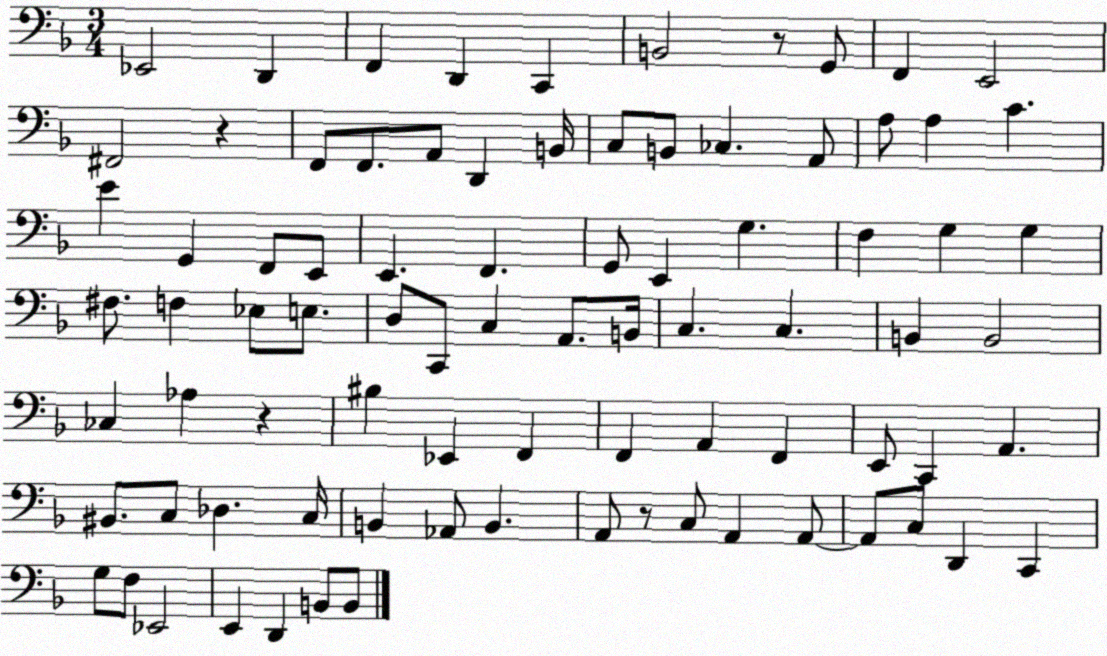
X:1
T:
M:3/4
L:1/8
K:F clef=bass
_E,,4 D,,2 | F,,2 D,,2 C,,2 | =B,,4 z G,, | F,,2 E,,4 |
^F,,4 z2 | F,, F,,3/2 A,, D,,2 =B,,/2 | C, =B,, _C,3 A,, | A, A,2 C3 |
E2 G,,2 F,, E,, | E,,3 F,,3 | G,, E,,2 G,3 | F,2 G,2 G,2 |
^F,3/2 =F,2 _E, =E,3/2 | D, C,, C,2 A,,3/2 =B,,/2 | C,3 C,3 | =B,,2 =B,,4 |
_C,2 _A,2 z2 | ^B,2 _E,,2 F,,2 | F,,2 A,,2 F,,2 | E,, C,,2 A,,3 |
^B,,3/2 C, _D,3 C,/2 | =B,,2 _A,, =B,,3 | A,, z C, A,,2 A,,- | A,, C, D,,2 C,,2 |
G, F, _E,,4 | E,,2 D,,2 =B,, =B,, |]